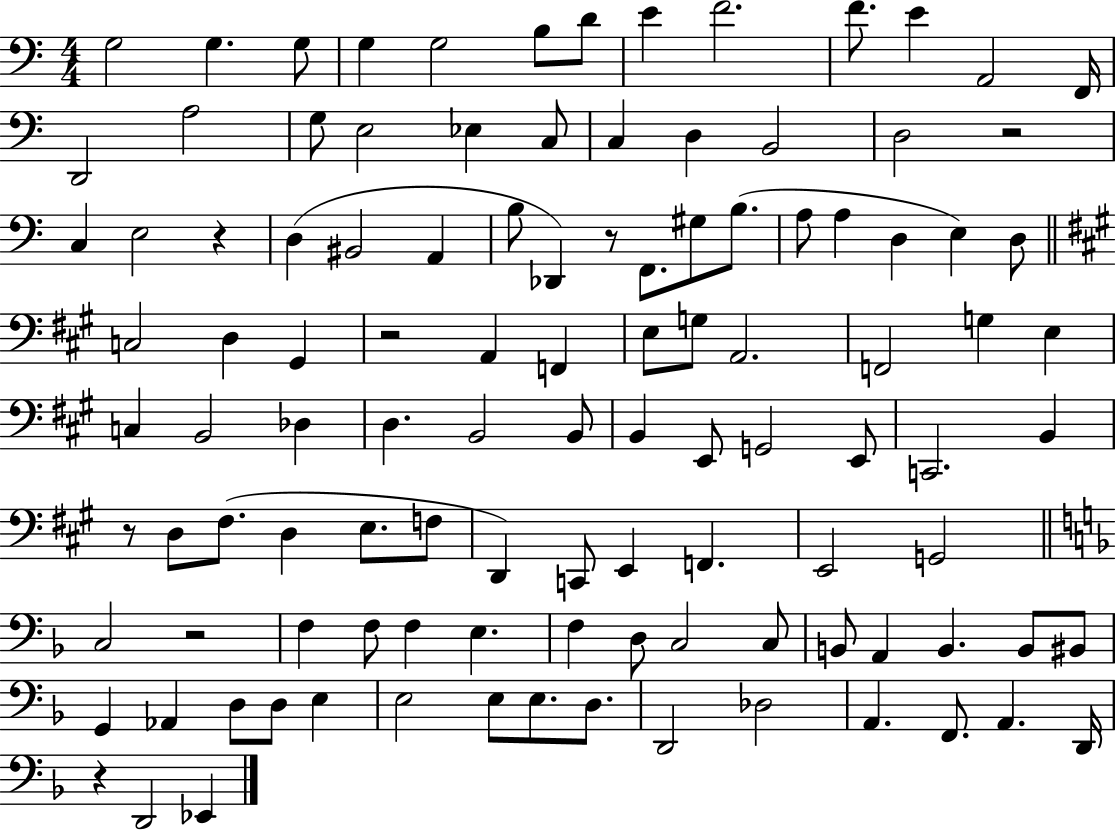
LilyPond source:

{
  \clef bass
  \numericTimeSignature
  \time 4/4
  \key c \major
  g2 g4. g8 | g4 g2 b8 d'8 | e'4 f'2. | f'8. e'4 a,2 f,16 | \break d,2 a2 | g8 e2 ees4 c8 | c4 d4 b,2 | d2 r2 | \break c4 e2 r4 | d4( bis,2 a,4 | b8 des,4) r8 f,8. gis8 b8.( | a8 a4 d4 e4) d8 | \break \bar "||" \break \key a \major c2 d4 gis,4 | r2 a,4 f,4 | e8 g8 a,2. | f,2 g4 e4 | \break c4 b,2 des4 | d4. b,2 b,8 | b,4 e,8 g,2 e,8 | c,2. b,4 | \break r8 d8 fis8.( d4 e8. f8 | d,4) c,8 e,4 f,4. | e,2 g,2 | \bar "||" \break \key f \major c2 r2 | f4 f8 f4 e4. | f4 d8 c2 c8 | b,8 a,4 b,4. b,8 bis,8 | \break g,4 aes,4 d8 d8 e4 | e2 e8 e8. d8. | d,2 des2 | a,4. f,8. a,4. d,16 | \break r4 d,2 ees,4 | \bar "|."
}